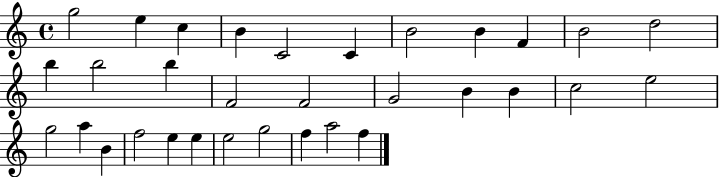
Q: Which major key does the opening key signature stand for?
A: C major